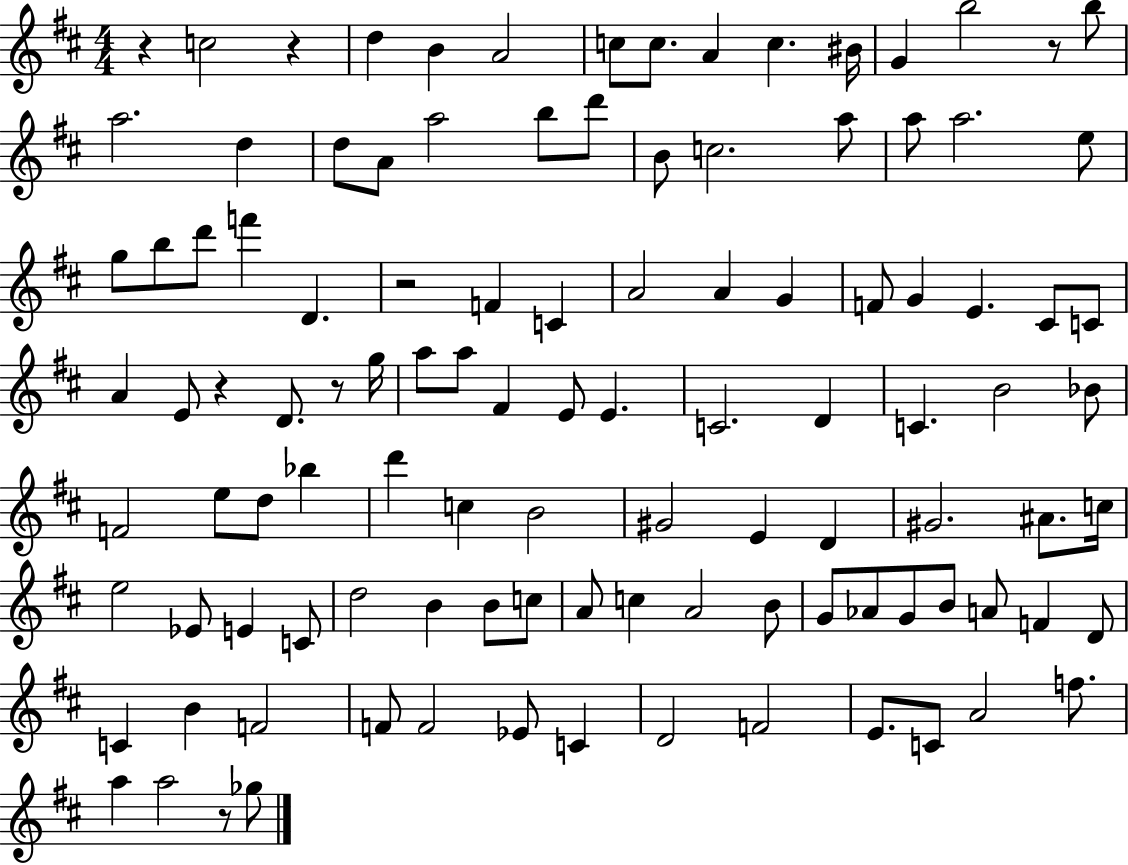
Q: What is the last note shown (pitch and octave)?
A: Gb5